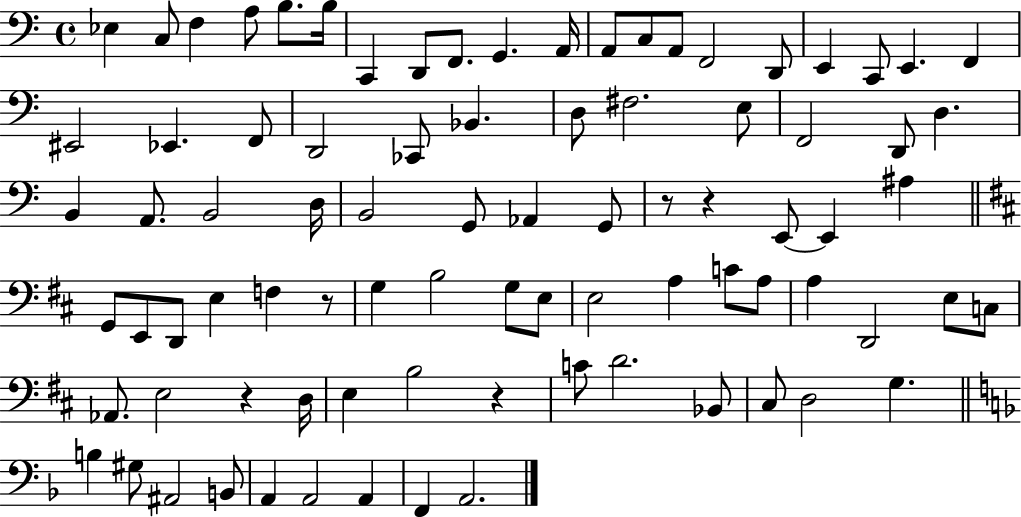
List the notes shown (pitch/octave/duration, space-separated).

Eb3/q C3/e F3/q A3/e B3/e. B3/s C2/q D2/e F2/e. G2/q. A2/s A2/e C3/e A2/e F2/h D2/e E2/q C2/e E2/q. F2/q E#2/h Eb2/q. F2/e D2/h Cb2/e Bb2/q. D3/e F#3/h. E3/e F2/h D2/e D3/q. B2/q A2/e. B2/h D3/s B2/h G2/e Ab2/q G2/e R/e R/q E2/e E2/q A#3/q G2/e E2/e D2/e E3/q F3/q R/e G3/q B3/h G3/e E3/e E3/h A3/q C4/e A3/e A3/q D2/h E3/e C3/e Ab2/e. E3/h R/q D3/s E3/q B3/h R/q C4/e D4/h. Bb2/e C#3/e D3/h G3/q. B3/q G#3/e A#2/h B2/e A2/q A2/h A2/q F2/q A2/h.